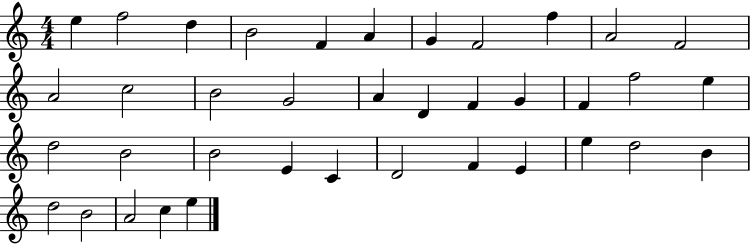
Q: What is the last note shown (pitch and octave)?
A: E5